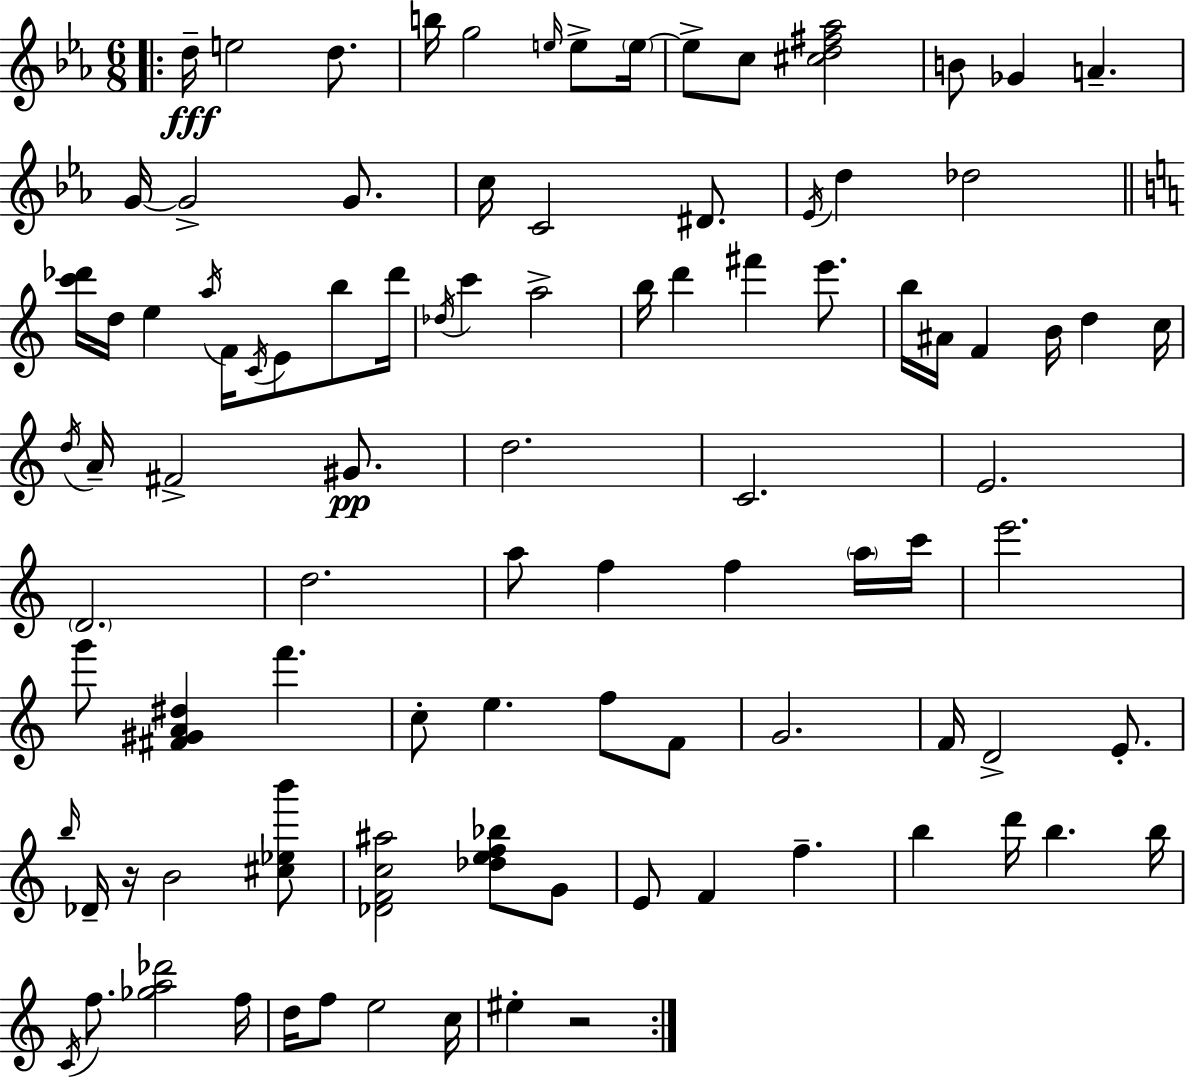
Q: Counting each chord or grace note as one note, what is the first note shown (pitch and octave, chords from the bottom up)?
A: D5